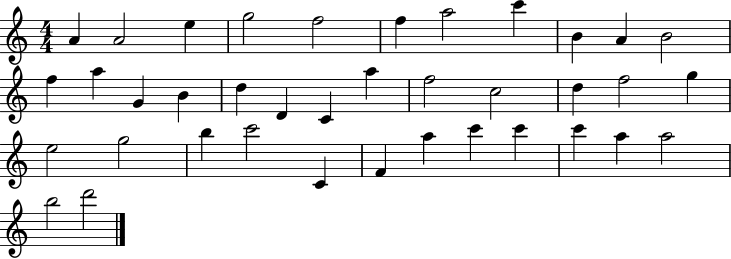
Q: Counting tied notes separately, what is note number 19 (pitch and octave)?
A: A5